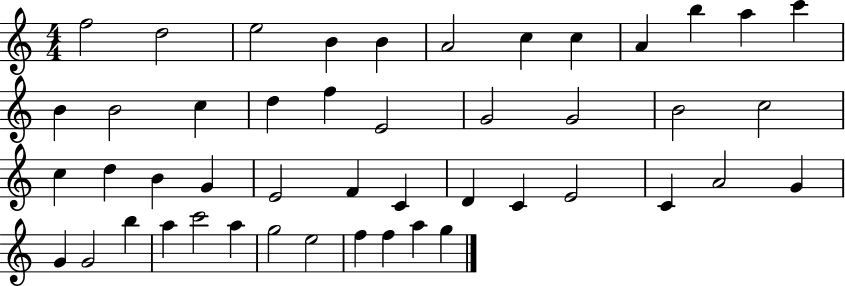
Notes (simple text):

F5/h D5/h E5/h B4/q B4/q A4/h C5/q C5/q A4/q B5/q A5/q C6/q B4/q B4/h C5/q D5/q F5/q E4/h G4/h G4/h B4/h C5/h C5/q D5/q B4/q G4/q E4/h F4/q C4/q D4/q C4/q E4/h C4/q A4/h G4/q G4/q G4/h B5/q A5/q C6/h A5/q G5/h E5/h F5/q F5/q A5/q G5/q